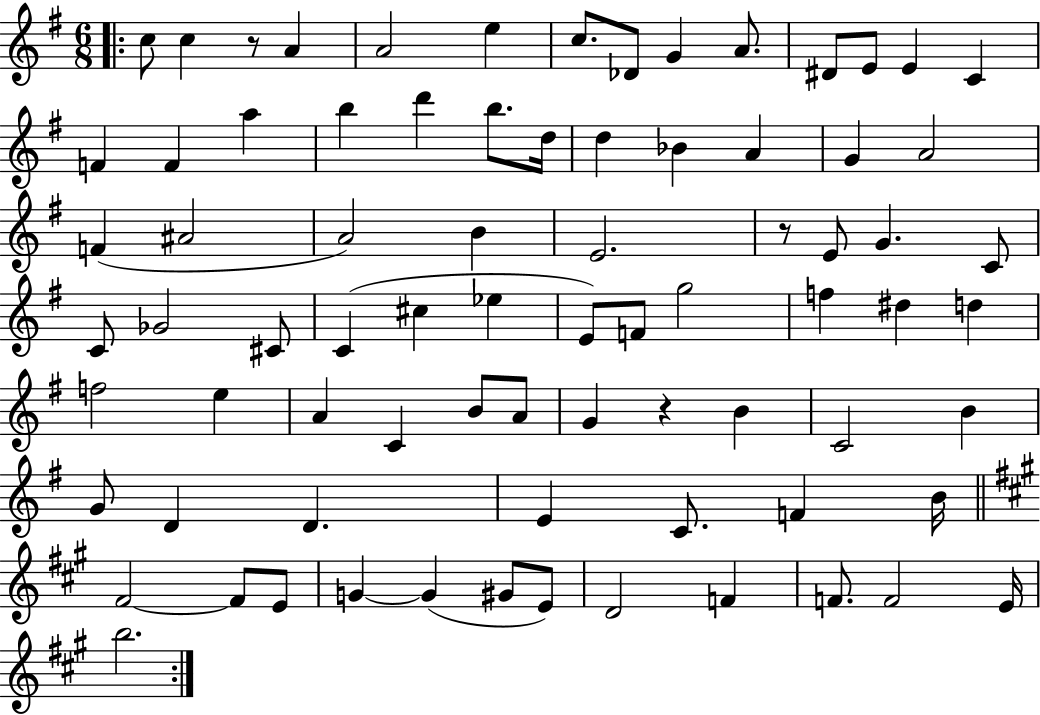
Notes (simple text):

C5/e C5/q R/e A4/q A4/h E5/q C5/e. Db4/e G4/q A4/e. D#4/e E4/e E4/q C4/q F4/q F4/q A5/q B5/q D6/q B5/e. D5/s D5/q Bb4/q A4/q G4/q A4/h F4/q A#4/h A4/h B4/q E4/h. R/e E4/e G4/q. C4/e C4/e Gb4/h C#4/e C4/q C#5/q Eb5/q E4/e F4/e G5/h F5/q D#5/q D5/q F5/h E5/q A4/q C4/q B4/e A4/e G4/q R/q B4/q C4/h B4/q G4/e D4/q D4/q. E4/q C4/e. F4/q B4/s F#4/h F#4/e E4/e G4/q G4/q G#4/e E4/e D4/h F4/q F4/e. F4/h E4/s B5/h.